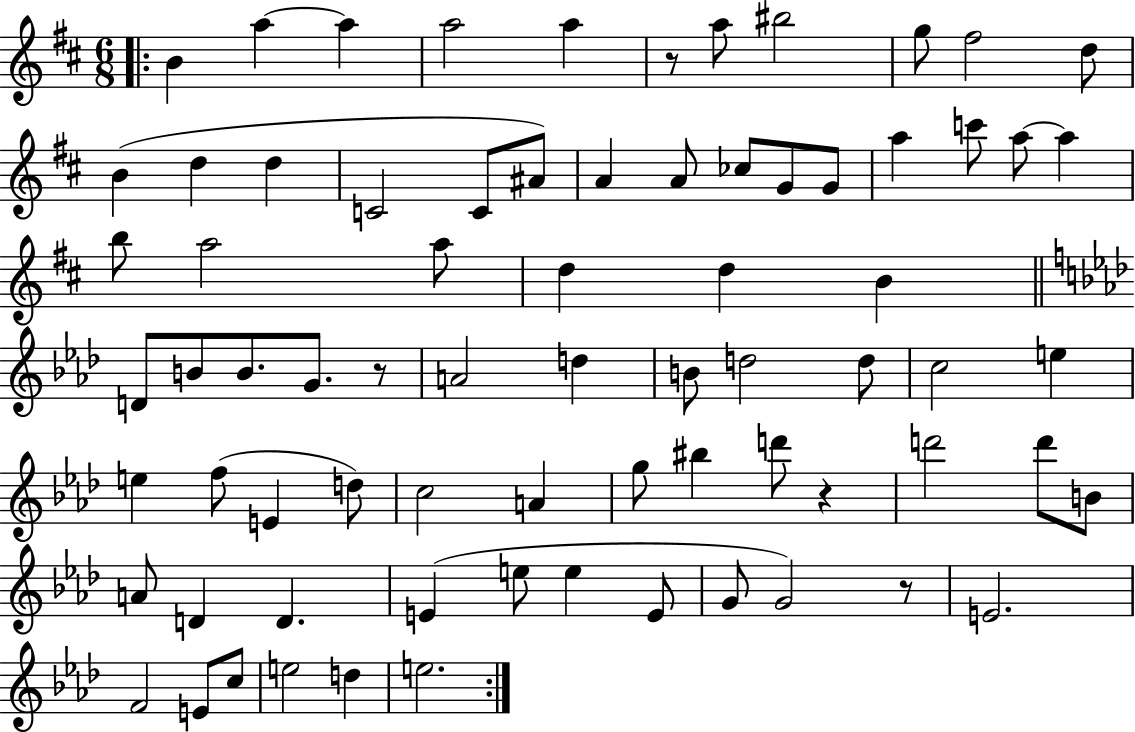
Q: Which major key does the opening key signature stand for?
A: D major